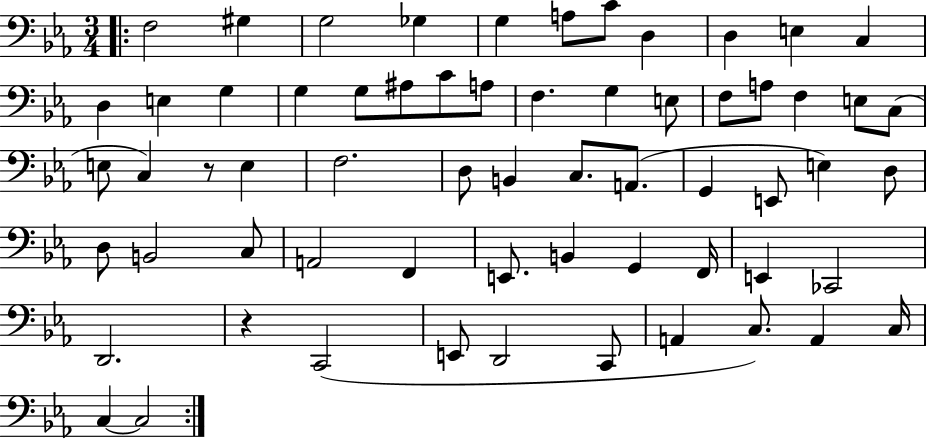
X:1
T:
M:3/4
L:1/8
K:Eb clef=bass
|: F,4 ^G,2 | G,4 _G,2 | G,2 =A, C D,2 | D,2 =E,2 C,2 |
D,2 =E,2 G,2 | G,2 G, ^A, C =A, | F,3 G,2 =E, | F, =A, F,2 =E, (C, |
=E, C,2) z =E,2 | F,6 | D, =B,,2 C,3/2 (=A,,3/2 | G,,2 =E,, =E,2) D, |
D, =B,,4 C, | =A,,4 F,,2 | =E,,3/2 =B,,2 G,,2 F,,/2 | =E,,2 _C,,4 |
D,,6 | z2 (C,,4 | =E,, D,,4 C,, | =A,,2 C,3/2) =A,,2 C,/2 |
C,2- C,4 :|